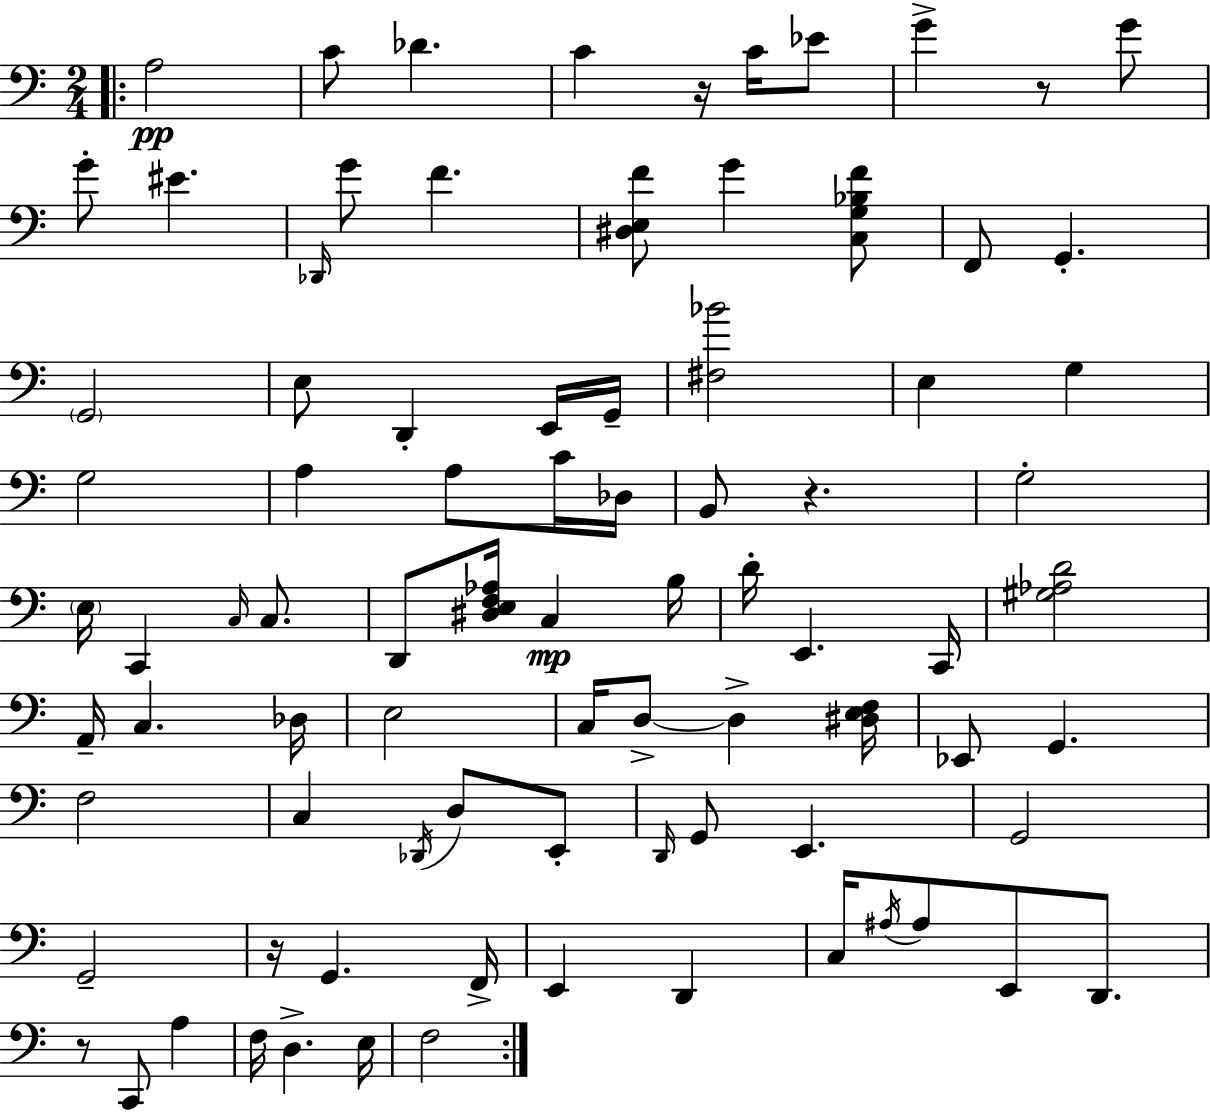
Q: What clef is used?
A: bass